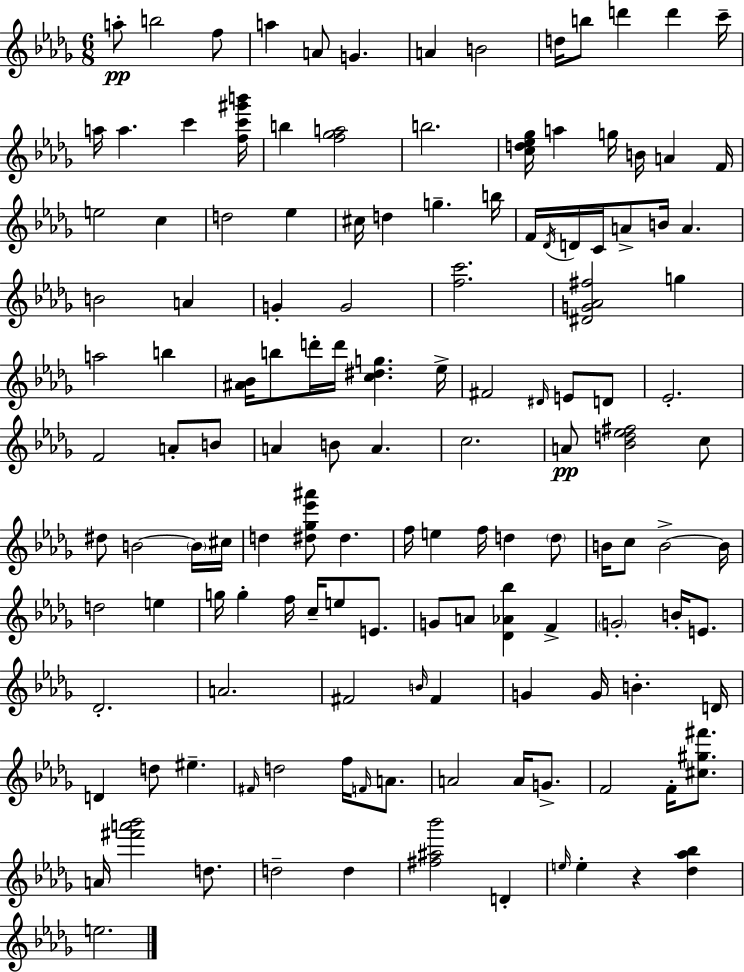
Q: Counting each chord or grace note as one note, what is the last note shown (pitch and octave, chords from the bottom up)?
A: E5